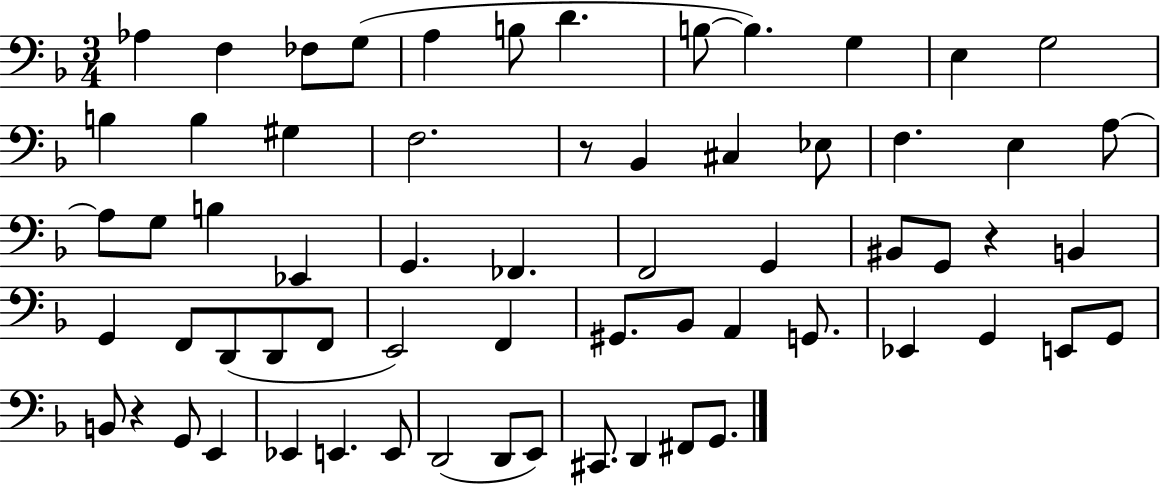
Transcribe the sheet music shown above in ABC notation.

X:1
T:
M:3/4
L:1/8
K:F clef=bass
_A,2 F,2 _F, (G, | A,2 =B, D3 | =B,- =B,3) G,2 | E,2 G,4 |
=B,2 =B,2 ^G,2 | F,6 | z B,,2 ^C,2 _E, | F,3 E,2 A,- |
A, G, =B,2 _E,,2 | G,,3 _F,,3 | F,,4 G,,2 | ^B,, G,, z2 =B,,2 |
G,,2 F,, (D,, D,, F,, | E,,4) F,,2 | ^G,,3/2 B,, A,,2 =G,,3/2 | _E,,2 G,,2 =E,, G,, |
=B,, z2 G,, E,,2 | _E,,2 =E,,3 =E,, | (D,,4 D,, E,,) | ^C,,3/2 D,,2 ^F,, G,,3/2 |]